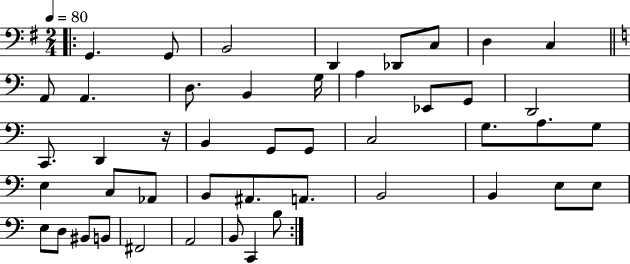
{
  \clef bass
  \numericTimeSignature
  \time 2/4
  \key g \major
  \tempo 4 = 80
  \repeat volta 2 { \bar ".|:" g,4. g,8 | b,2 | d,4 des,8 c8 | d4 c4 | \break \bar "||" \break \key c \major a,8 a,4. | d8. b,4 g16 | a4 ees,8 g,8 | d,2 | \break c,8. d,4 r16 | b,4 g,8 g,8 | c2 | g8. a8. g8 | \break e4 c8 aes,8 | b,8 ais,8. a,8. | b,2 | b,4 e8 e8 | \break e8 d8 bis,8 b,8 | fis,2 | a,2 | b,8 c,4 b8 | \break }
}